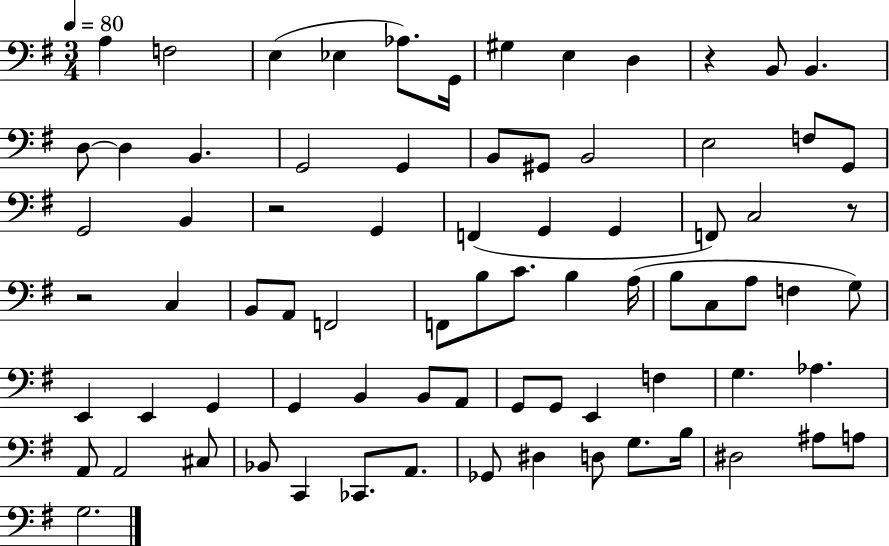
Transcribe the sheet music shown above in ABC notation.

X:1
T:
M:3/4
L:1/8
Q:1/4=80
K:G clef=bass
A,2 =F,4 | (E,2 _E,2 _A,3/2) G,,/2 | ^G,2 E,2 D,2 | z2 B,, B,,3 |
D,- D,2 B,,3 | G,,4 G,,2 | B,, ^G,, B,,4 | E,4 =F, G,, |
G,,4 B,,2 | z4 G,,2 | (=F,,2 G,,2 G,,2 | =F,,) C,4 z |
z4 C,2 | B,, A,, =F,,4 | =F,, B, C3/2 B,2 (A,/2 | B, C, A, =F,2 G,) |
E,,2 E,,2 G,,2 | G,,2 B,,2 B,, A,, | G,, G,, E,,2 =F,2 | G,3 _A,3 |
A,, A,,4 ^C, | _B,, C,,2 _C,,3/2 A,,3/2 | _G,, ^D,2 =D, =G,3/2 B,/2 | ^D,4 ^A, =A, |
G,6 |]